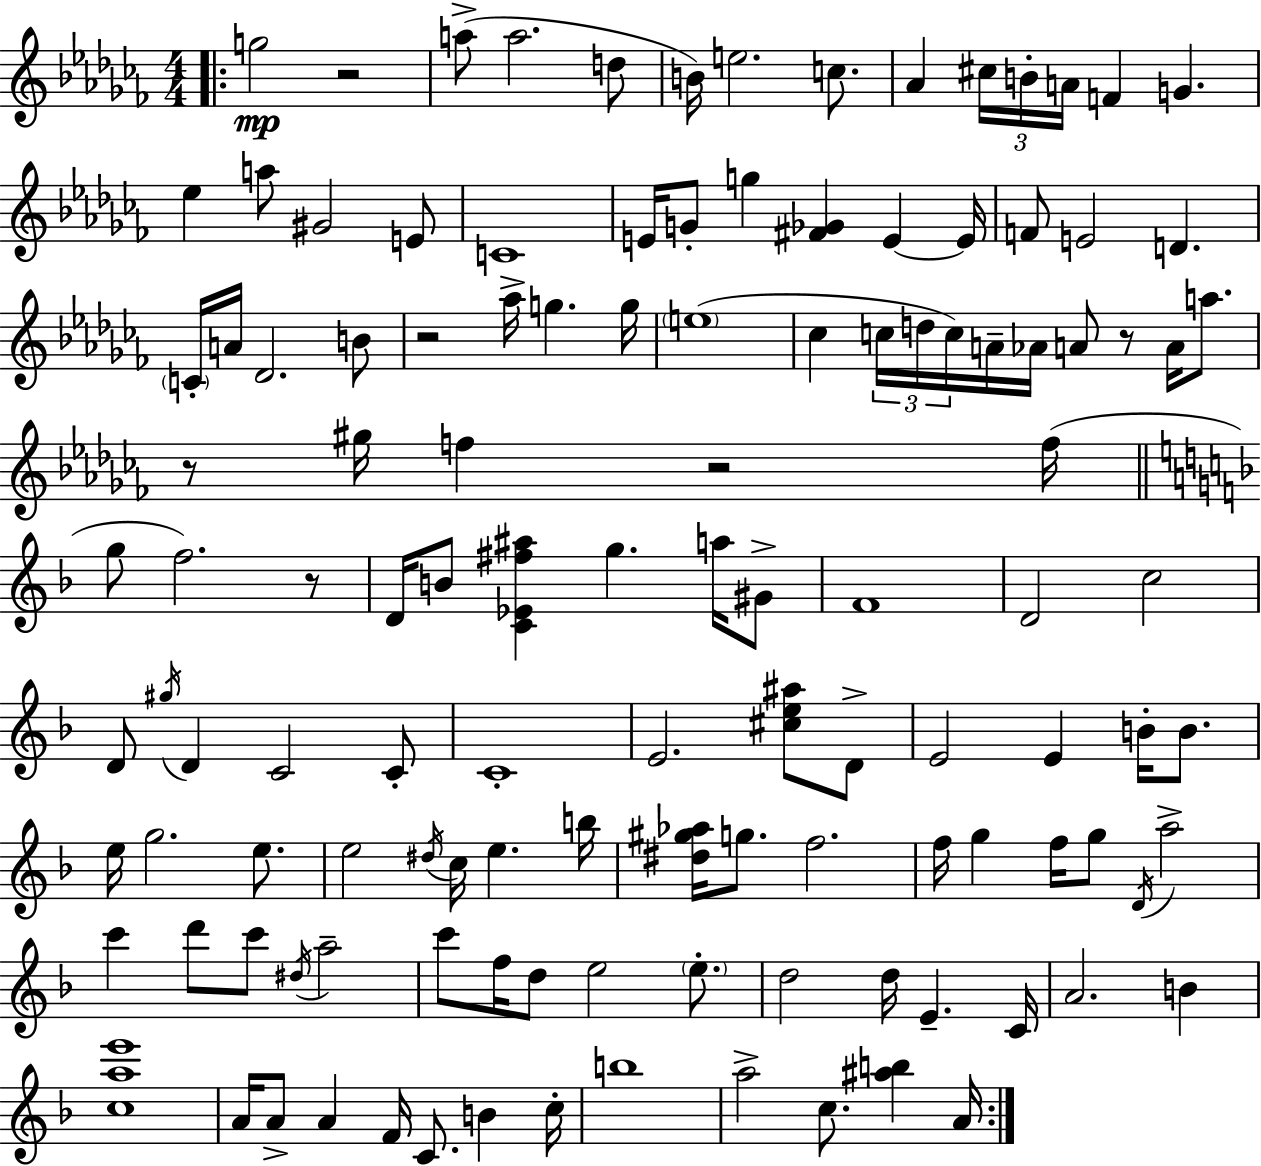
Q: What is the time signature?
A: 4/4